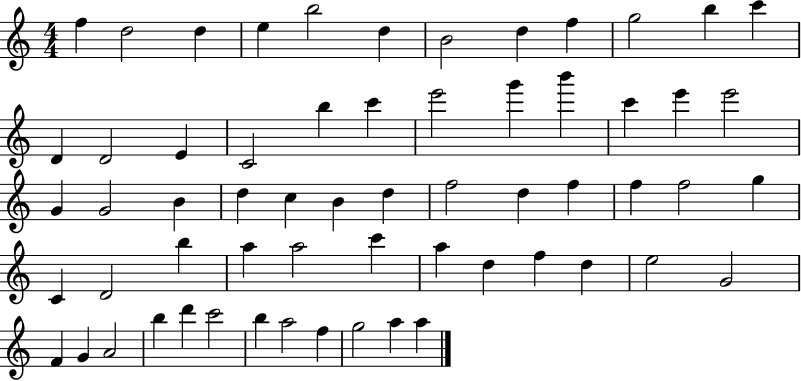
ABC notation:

X:1
T:
M:4/4
L:1/8
K:C
f2 d4 d2 | e2 b4 d2 | B4 d2 f2 | g4 b2 c'2 |
D2 D4 E2 | C4 b2 c'2 | e'4 g'2 b'2 | c'2 e'2 e'4 |
G2 G4 B2 | d2 c2 B2 d2 | f4 d2 f2 | f2 f4 g2 |
C2 D4 b2 | a2 a4 c'2 | a2 d2 f2 d2 | e4 G4 |
F2 G2 A4 | b2 d'2 c'4 | b2 a4 f2 | g4 a2 a2 |]